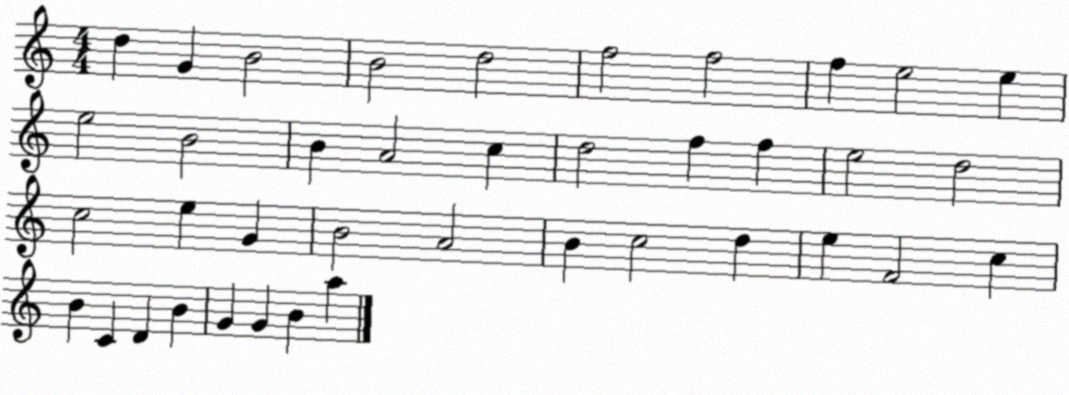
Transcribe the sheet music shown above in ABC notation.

X:1
T:
M:4/4
L:1/8
K:C
d2 G2 B4 | B4 d4 | f4 f4 | f2 e4 e2 |
e4 B4 | B2 A4 c2 | d4 f2 f2 | e4 d4 |
c4 e2 G2 | B4 A4 | B2 c4 d2 | e2 F4 c2 |
B2 C2 D2 B2 | G2 G2 B2 a2 |]